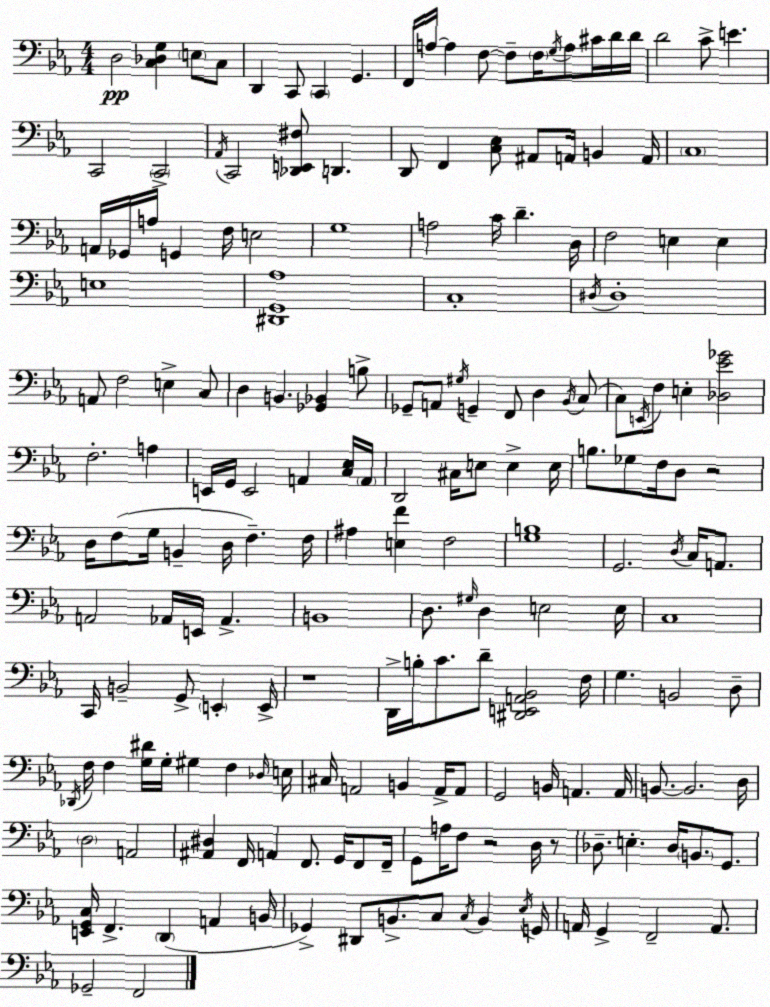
X:1
T:
M:4/4
L:1/8
K:Cm clef=bass
!pp!D,4 [C,_D,G,]2 =E, C, | D,,2 C,, C,,2 G,,3 | F,,/2 =A,/2- =A,2 F,- !tenuto!F, F,/2 {/G,/2} =A, ^C/2 D/2 D/2 | D4 !accent!C =E3 |
C,,4 !accent!C,,4 | {/A,,/2} C,,4 [_D,,=E,,^F,] =D,,3 | D,, F,,2 [C,E,] ^A,, =A,,/2 =B,,2 =A,,/2 | C,8 |
=A,,/2 _G,,/2 =A,/2 =G,,2 F,/2 =E,4 | G,8 | =A,4 C/2 !tenuto!D3 D,/2 | F,4 =E,2 =E,2 |
=E,8 | [^D,,G,,A,]8 | .C,8 | {/^D,/2} .^D,8 |
=A,, F,4 !accent!=E,2 C, | D,2 =B,,3 [_G,,_B,,]2 !accent!=B, | !tenuto!_G,, =A,, {/^G,/2} !tenuto!=G,,2 F,, D,2 {/B,,/2} (C, | C,) {/=E,,/2} F, .=E,2 [_D,_E_G]4 |
.F,6 =A,2 | =E,,/2 G,,/2 =E,,4 =A,,2 [C,_E,]/2 =A,,/2 | D,,4 ^C,/2 =E, !accent!=E,2 =E,/2 | =B,3/2 _G, F,/2 D, z4 |
D,/2 (F, G,/2 !tenuto!=B,,2 D,/2 !tenuto!F,3) F,/2 | ^A,2 [=E,F]2 F,4 | [G,=B,]8 | G,,6 {/D,/2} C,/2 =A,,3/2 |
=A,,4 _A,,/2 =E,,/2 !accent!_A,,3 | =B,,8 | D,3/2 {^G,/2} D,2 =E,4 =E,/2 | C,8 |
C,,/2 !tenuto!=B,,4 !accent!G,, .=E,,2 !accent!=E,,/2 | z8 | !accent!D,,/2 .=B,/2 C3/2 !tenuto!D [^D,,=E,,=A,,_B,,]4 F,/2 | G,3 =B,,4 !tenuto!D, |
{/_D,,/2} F,/2 F,2 [G,^D]/2 .G,/2 ^G,2 F,2 {_D,/2} =E,/2 | ^C,/2 =A,,4 =B,,2 !accent!=A,,/2 =A,, | G,,4 =B,,/2 =A,,3 =A,,/2 | =B,,3/2- =B,,6 D,/2 |
D,4 =A,,4 | [^A,,^D,]2 F,,/2 =A,,2 F,,3/2 G,,/2 F,, !tenuto!F,,/2 | G,, =A,/2 F, z4 D,/2 z | !tenuto!_D,3/2 .=E,3 _D,/2 =B,,3/2 G,,3/2 |
[=E,,G,,C,]/2 !accent!F,,3 (D,,2 =A,,2 =B,,/2 | !accent!_G,,2) ^D,, !accent!=B,,3/2 C, {/C,/2} =B,,2 {/E,/2} =G,,/2 | =A,,/2 !accent!G,,2 !tenuto!F,,4 =A,,3/2 | !tenuto!_G,,4 F,,4 |]